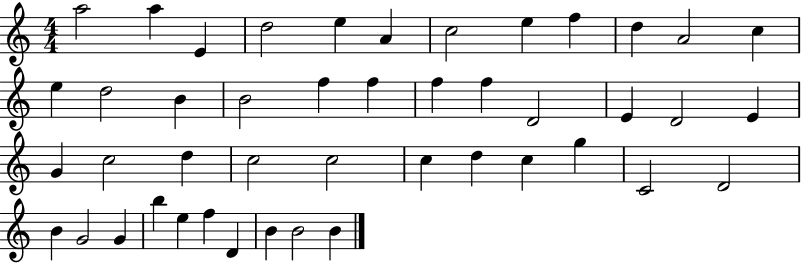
{
  \clef treble
  \numericTimeSignature
  \time 4/4
  \key c \major
  a''2 a''4 e'4 | d''2 e''4 a'4 | c''2 e''4 f''4 | d''4 a'2 c''4 | \break e''4 d''2 b'4 | b'2 f''4 f''4 | f''4 f''4 d'2 | e'4 d'2 e'4 | \break g'4 c''2 d''4 | c''2 c''2 | c''4 d''4 c''4 g''4 | c'2 d'2 | \break b'4 g'2 g'4 | b''4 e''4 f''4 d'4 | b'4 b'2 b'4 | \bar "|."
}